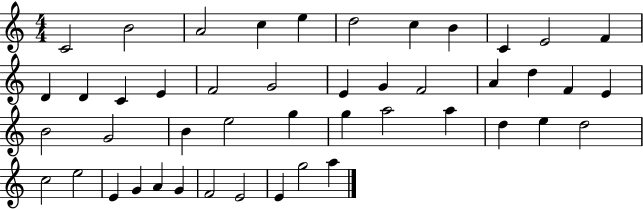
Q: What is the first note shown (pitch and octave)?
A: C4